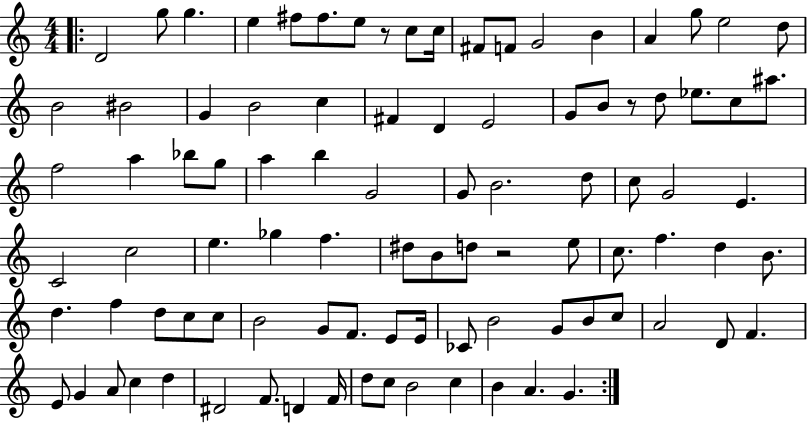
X:1
T:
M:4/4
L:1/8
K:C
|: D4 g g3 | e2 ^f ^f3/2 e z c c/2 | ^F =F G4 B2 | A2 g e4 d |
B4 ^B4 | G2 B4 c2 | ^F2 D2 E4 | G B z d _e3/2 c ^a3/2 |
f4 a2 _b g | a2 b2 G4 | G B6 d | c G4 E3 |
C4 c4 | e3 _g2 f3 | ^d B =d z4 e | c3/2 f3 d2 B3/2 |
d3 f2 d c c | B4 G F3/2 E E/2 | _C B4 G B =c | A4 D F3 |
E G2 A c2 d2 | ^D4 F3/2 =D2 F/2 | d c B4 c2 | B2 A3 G3 :|